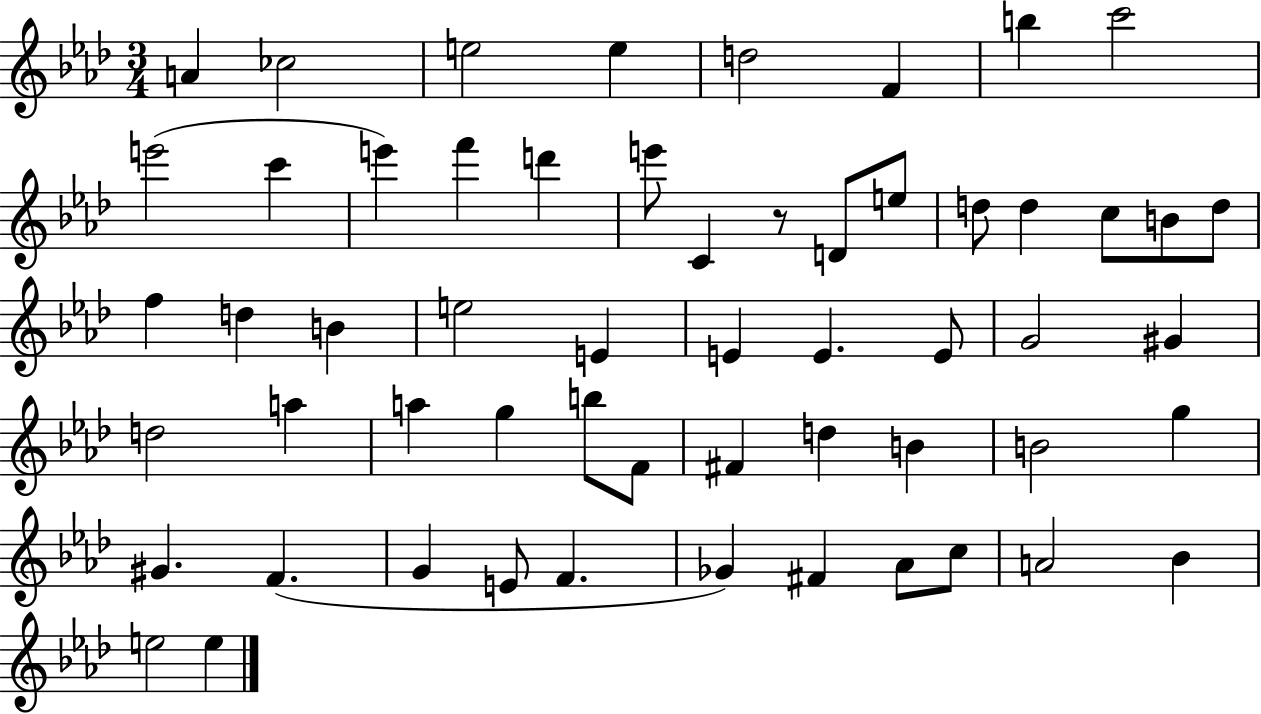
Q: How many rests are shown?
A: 1